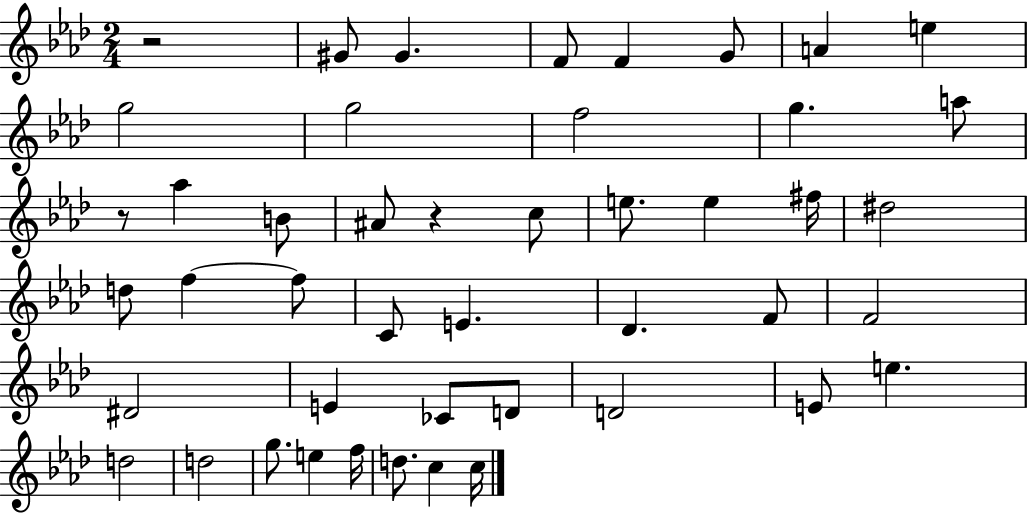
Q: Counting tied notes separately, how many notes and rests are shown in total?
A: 46